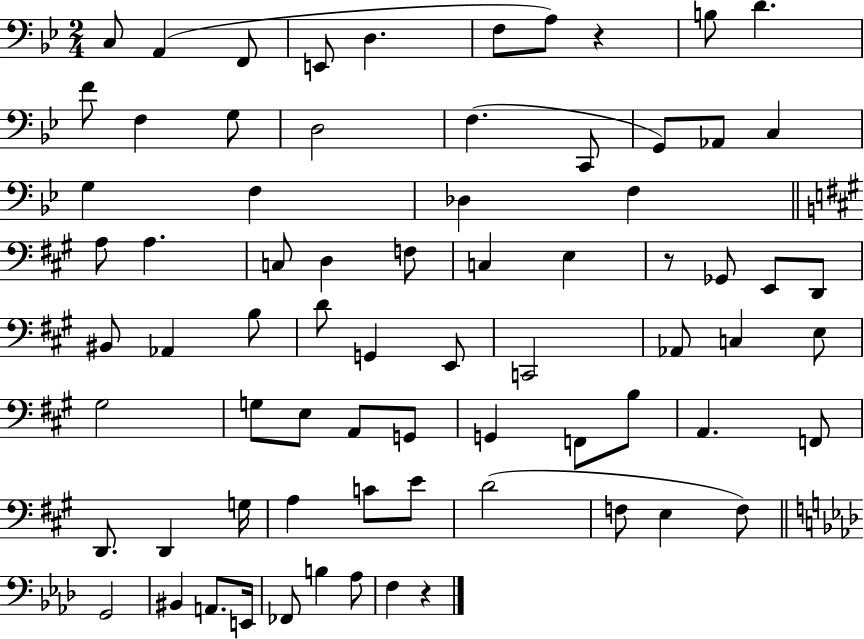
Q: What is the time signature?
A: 2/4